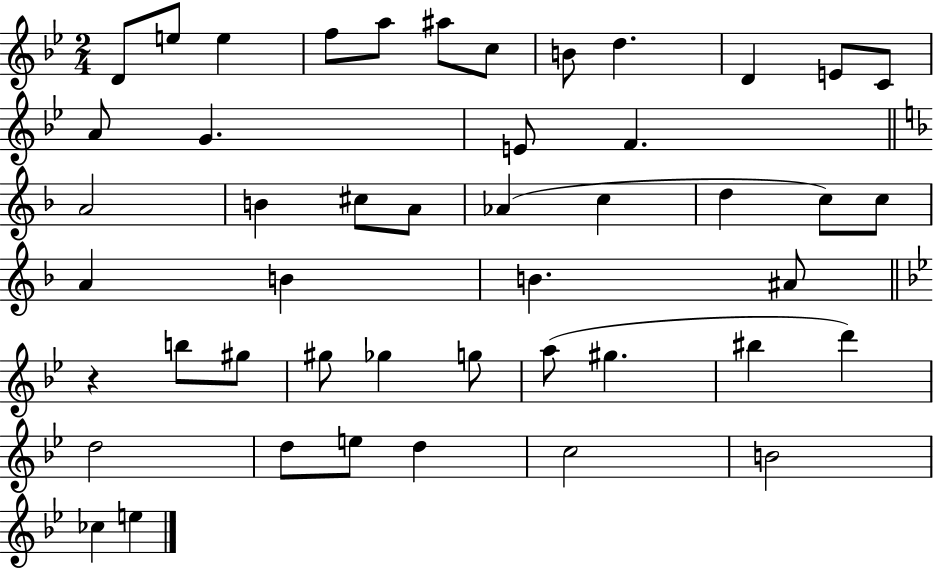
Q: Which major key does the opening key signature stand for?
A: Bb major